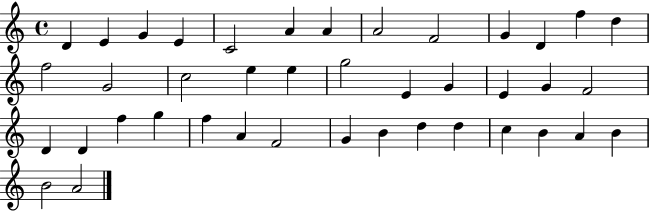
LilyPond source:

{
  \clef treble
  \time 4/4
  \defaultTimeSignature
  \key c \major
  d'4 e'4 g'4 e'4 | c'2 a'4 a'4 | a'2 f'2 | g'4 d'4 f''4 d''4 | \break f''2 g'2 | c''2 e''4 e''4 | g''2 e'4 g'4 | e'4 g'4 f'2 | \break d'4 d'4 f''4 g''4 | f''4 a'4 f'2 | g'4 b'4 d''4 d''4 | c''4 b'4 a'4 b'4 | \break b'2 a'2 | \bar "|."
}